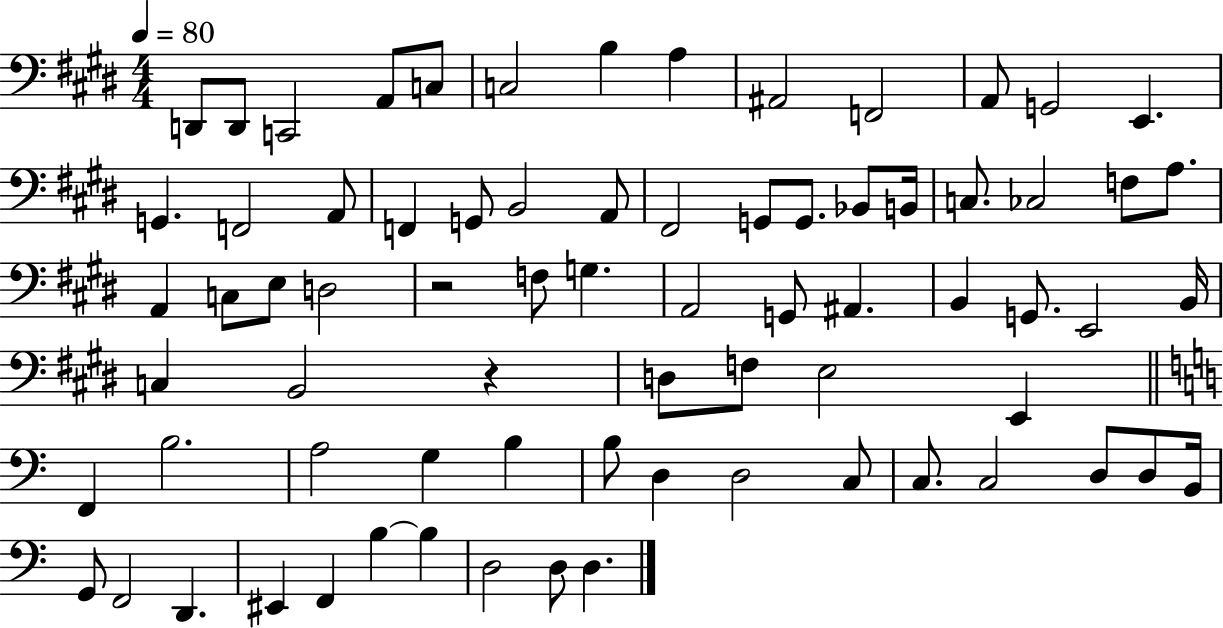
{
  \clef bass
  \numericTimeSignature
  \time 4/4
  \key e \major
  \tempo 4 = 80
  d,8 d,8 c,2 a,8 c8 | c2 b4 a4 | ais,2 f,2 | a,8 g,2 e,4. | \break g,4. f,2 a,8 | f,4 g,8 b,2 a,8 | fis,2 g,8 g,8. bes,8 b,16 | c8. ces2 f8 a8. | \break a,4 c8 e8 d2 | r2 f8 g4. | a,2 g,8 ais,4. | b,4 g,8. e,2 b,16 | \break c4 b,2 r4 | d8 f8 e2 e,4 | \bar "||" \break \key a \minor f,4 b2. | a2 g4 b4 | b8 d4 d2 c8 | c8. c2 d8 d8 b,16 | \break g,8 f,2 d,4. | eis,4 f,4 b4~ b4 | d2 d8 d4. | \bar "|."
}